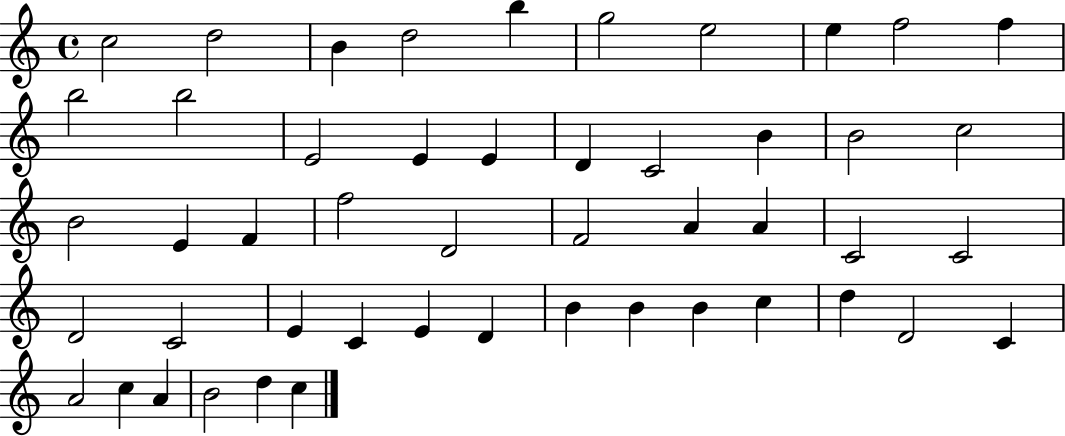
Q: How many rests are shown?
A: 0